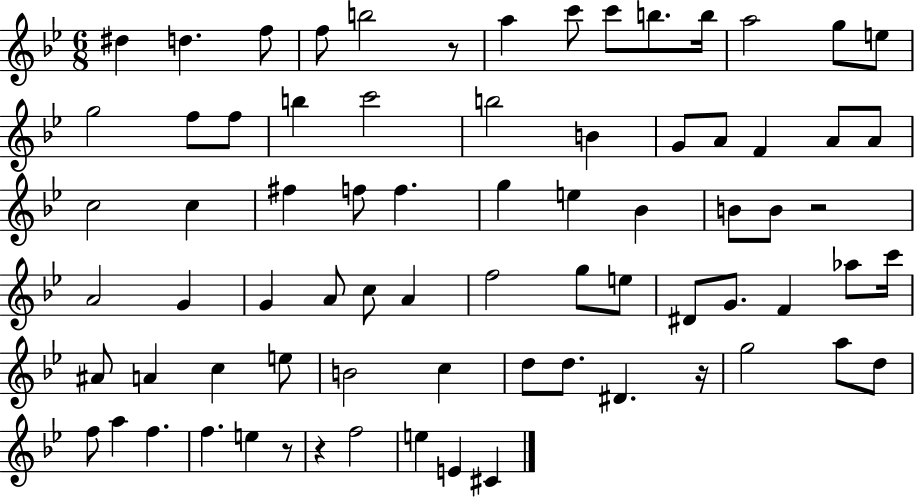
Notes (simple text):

D#5/q D5/q. F5/e F5/e B5/h R/e A5/q C6/e C6/e B5/e. B5/s A5/h G5/e E5/e G5/h F5/e F5/e B5/q C6/h B5/h B4/q G4/e A4/e F4/q A4/e A4/e C5/h C5/q F#5/q F5/e F5/q. G5/q E5/q Bb4/q B4/e B4/e R/h A4/h G4/q G4/q A4/e C5/e A4/q F5/h G5/e E5/e D#4/e G4/e. F4/q Ab5/e C6/s A#4/e A4/q C5/q E5/e B4/h C5/q D5/e D5/e. D#4/q. R/s G5/h A5/e D5/e F5/e A5/q F5/q. F5/q. E5/q R/e R/q F5/h E5/q E4/q C#4/q